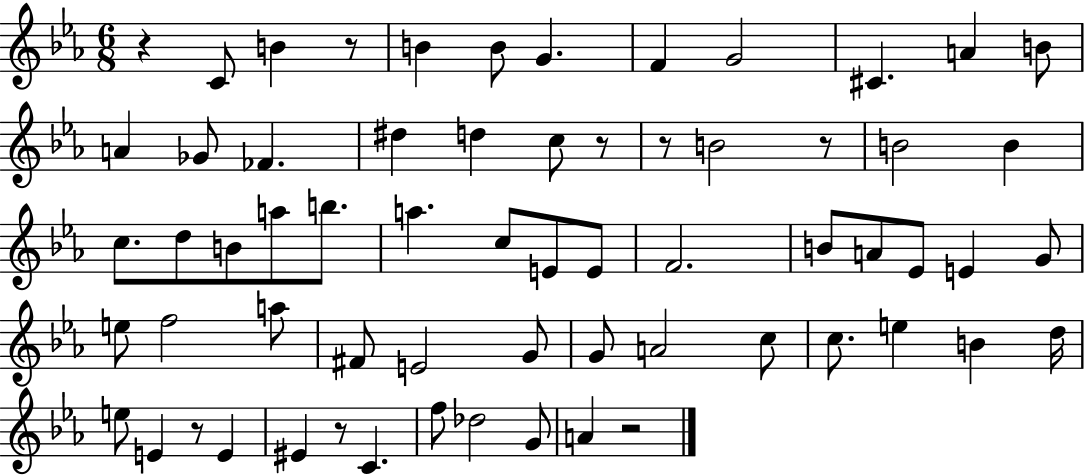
{
  \clef treble
  \numericTimeSignature
  \time 6/8
  \key ees \major
  r4 c'8 b'4 r8 | b'4 b'8 g'4. | f'4 g'2 | cis'4. a'4 b'8 | \break a'4 ges'8 fes'4. | dis''4 d''4 c''8 r8 | r8 b'2 r8 | b'2 b'4 | \break c''8. d''8 b'8 a''8 b''8. | a''4. c''8 e'8 e'8 | f'2. | b'8 a'8 ees'8 e'4 g'8 | \break e''8 f''2 a''8 | fis'8 e'2 g'8 | g'8 a'2 c''8 | c''8. e''4 b'4 d''16 | \break e''8 e'4 r8 e'4 | eis'4 r8 c'4. | f''8 des''2 g'8 | a'4 r2 | \break \bar "|."
}